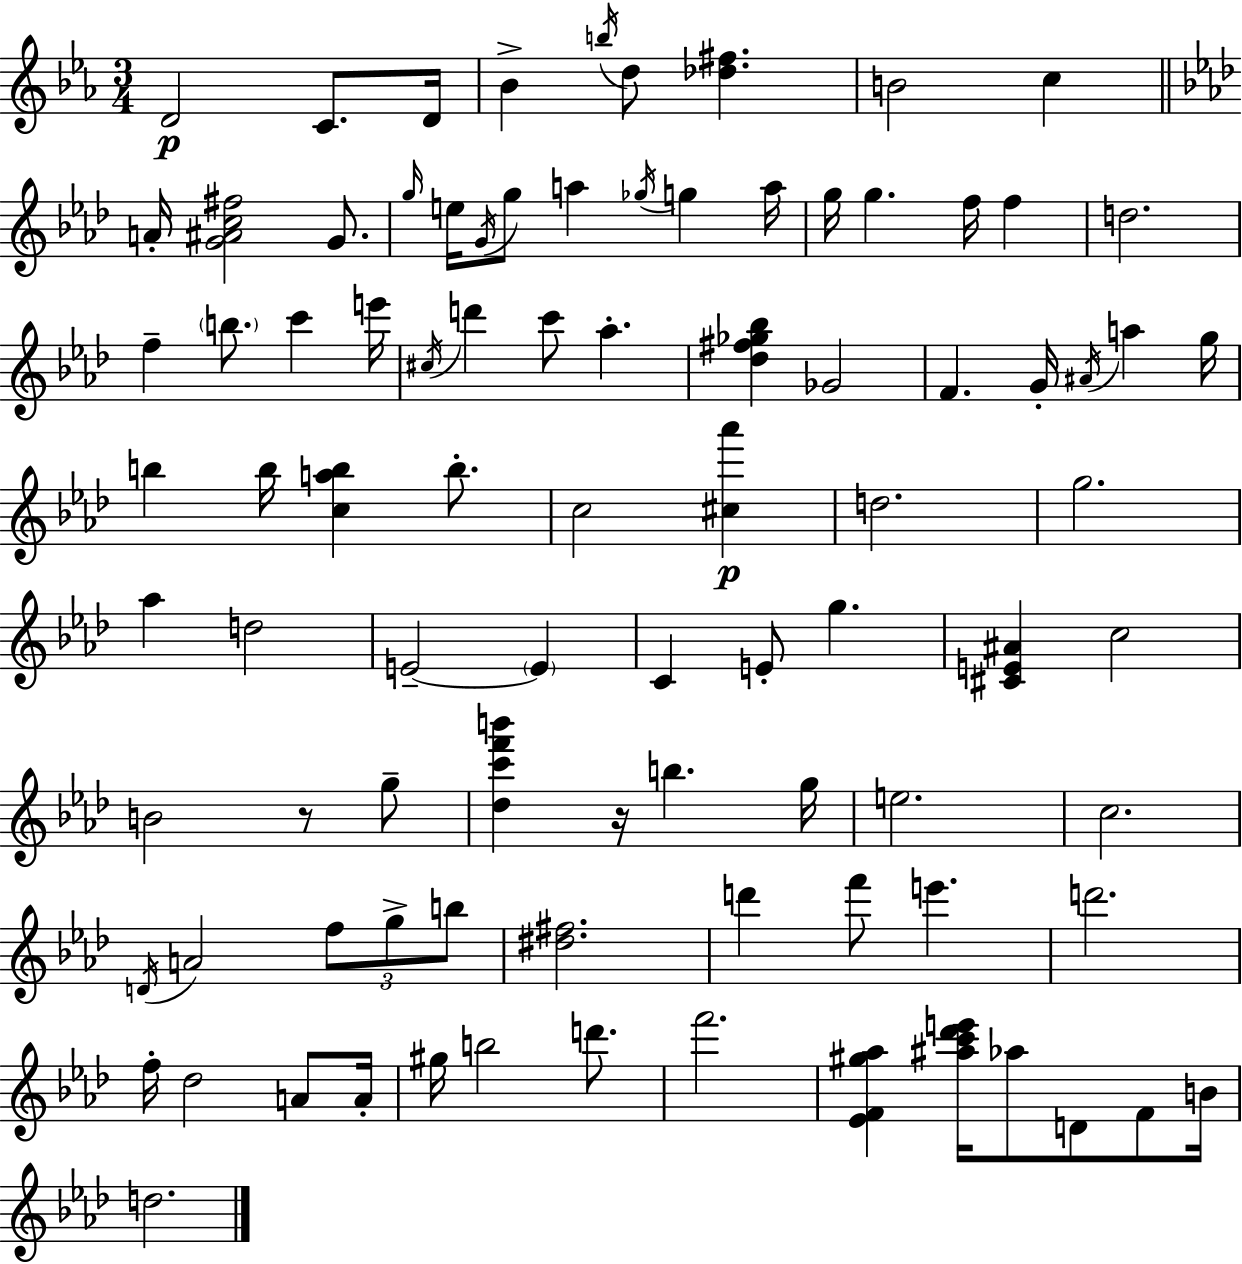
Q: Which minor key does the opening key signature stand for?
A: C minor